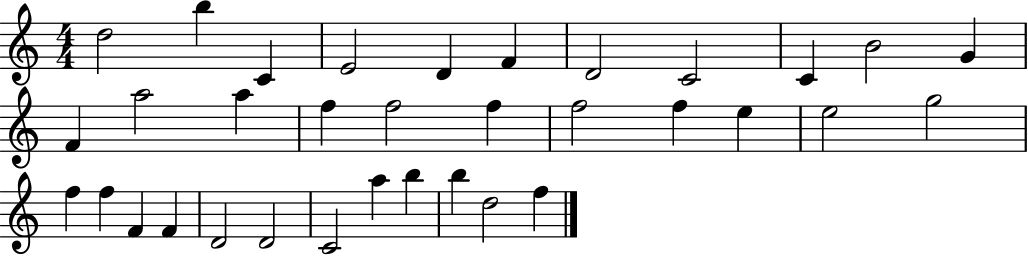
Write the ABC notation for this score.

X:1
T:
M:4/4
L:1/8
K:C
d4 b2 C2 | E4 D2 F2 | D4 C4 | C2 B4 G2 |
F2 a4 a2 | f2 f4 f2 | f4 f2 e2 | e4 g4 |
f2 f2 F2 F2 | D4 D4 | C4 a2 b2 | b2 d4 f2 |]